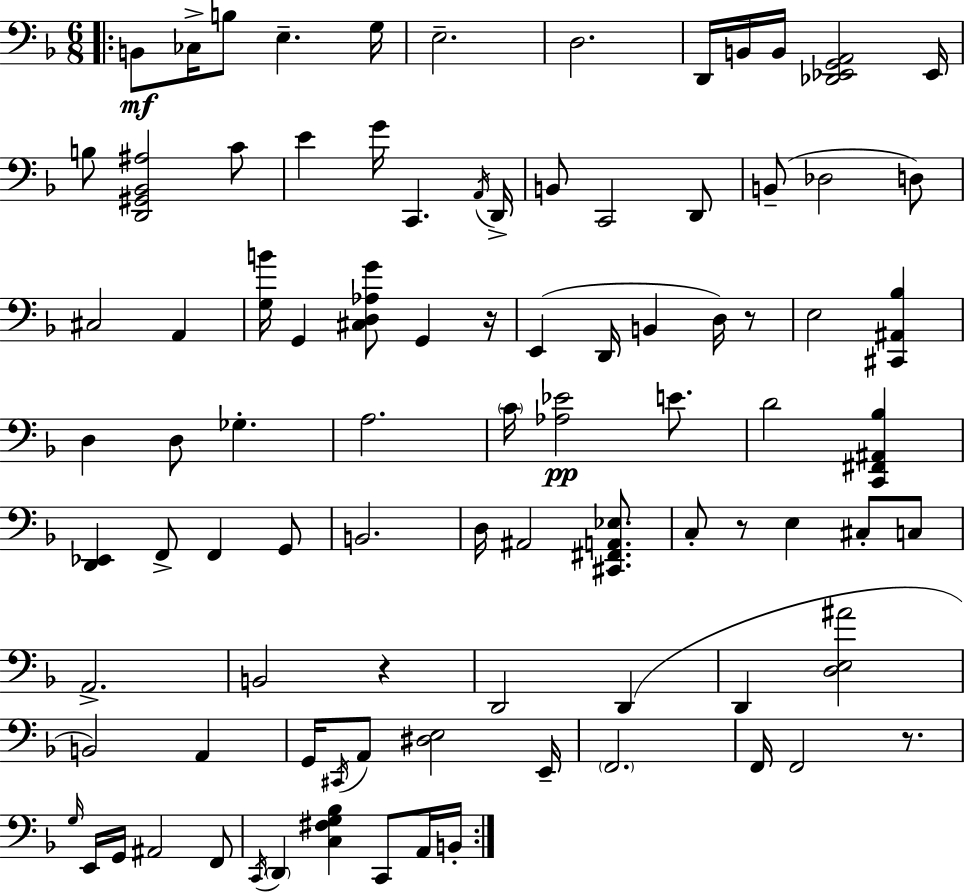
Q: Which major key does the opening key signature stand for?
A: F major